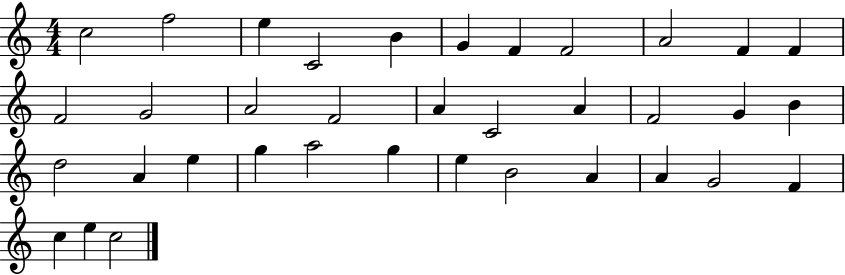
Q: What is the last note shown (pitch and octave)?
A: C5